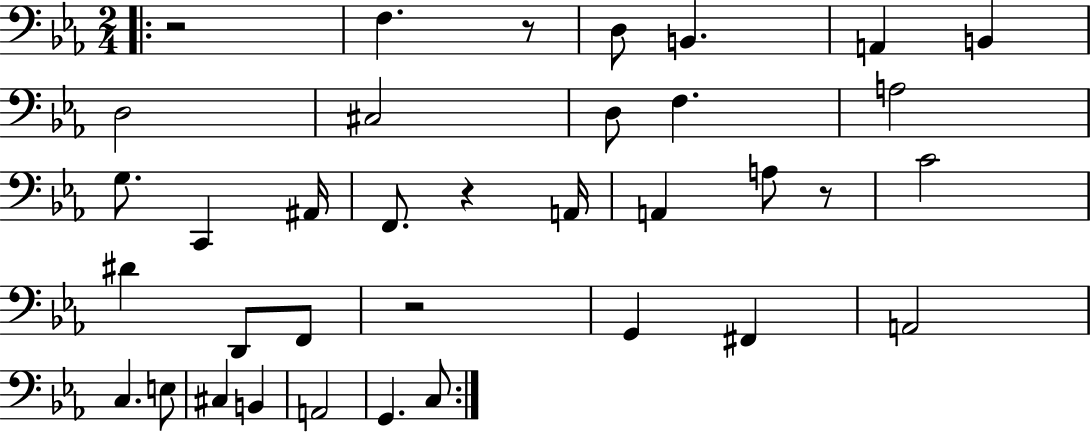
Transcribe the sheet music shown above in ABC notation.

X:1
T:
M:2/4
L:1/8
K:Eb clef=bass
|: z4 | F,3 z | D, =B,,3 | =A,,2 =B,,2 |
D,4 | ^C,4 | D, F,3 | =A,4 |
G,3/2 C,,2 ^A,,/2 | F,,3/2 z2 =A,,/2 | =A,,2 =A, z | C4 |
^D2 =D,, F,, | z4 | G,,2 ^F,,2 | =A,,4 |
C,3 =E, | ^C,2 =B,,2 | =A,,4 | G,,3 C, :|